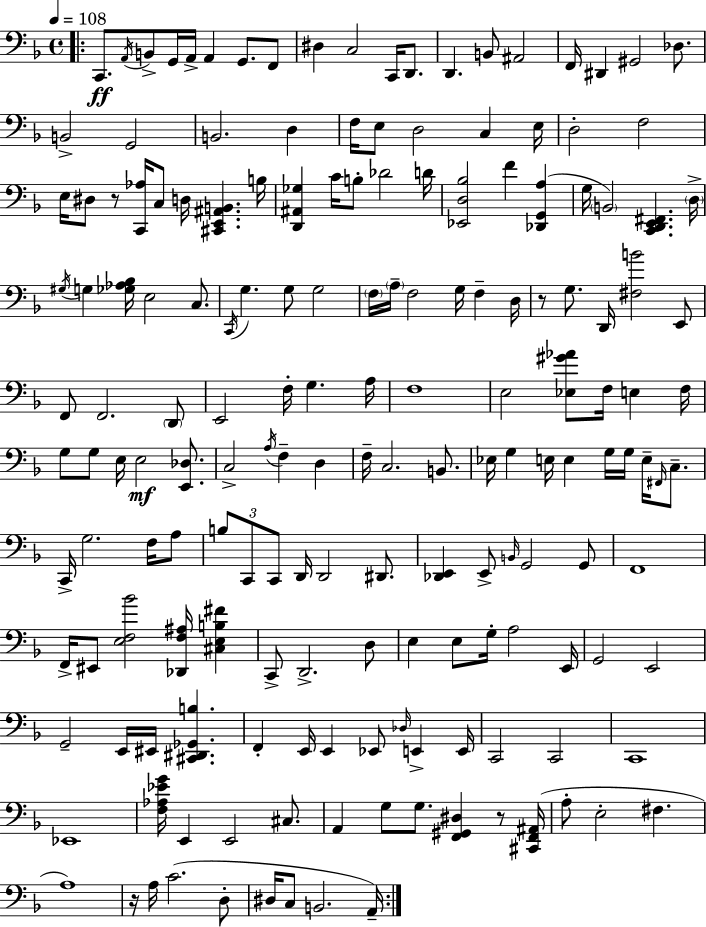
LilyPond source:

{
  \clef bass
  \time 4/4
  \defaultTimeSignature
  \key f \major
  \tempo 4 = 108
  \repeat volta 2 { \bar ".|:" c,8.\ff \acciaccatura { a,16 } b,8-> g,16 a,16-> a,4 g,8. f,8 | dis4 c2 c,16 d,8. | d,4. b,8 ais,2 | f,16 dis,4 gis,2 des8. | \break b,2-> g,2 | b,2. d4 | f16 e8 d2 c4 e16 | d2-. f2 | \break e16 dis8 r8 <c, aes>16 c8 d16 <cis, e, ais, b,>4. b16 | <d, ais, ges>4 c'16 b8-. des'2 d'16 | <ees, d bes>2 f'4 <des, g, a>4( | g16 \parenthesize b,2) <c, d, e, fis,>4. \parenthesize d16-> | \break \acciaccatura { gis16 } g4 <ges aes bes>16 e2 c8. | \acciaccatura { c,16 } g4. g8 g2 | \parenthesize f16 \parenthesize a16-- f2 g16 f4-- d16 | r8 g8. d,16 <fis b'>2 e,8 | \break f,8 f,2. \parenthesize d,8 | e,2 f16-. g4. a16 | f1 | e2 <ees gis' aes'>8 f16 e4 f16 | \break g8 g8 e16 e2\mf <e, des>8. | c2-> \acciaccatura { a16 } f4-- d4 | f16-- c2. b,8. | ees16 g4 e16 e4 g16 g16 e16-- \grace { fis,16 } c8.-- | \break c,16-> g2. f16 a8 | \tuplet 3/2 { b8 c,8 c,8 } d,16 d,2 dis,8. | <des, e,>4 e,8-> \grace { b,16 } g,2 g,8 | f,1 | \break f,16-> eis,8 <e f bes'>2 <des, f ais>16 <cis e b fis'>4 | c,8-> d,2.-> d8 | e4 e8 g16-. a2 e,16 | g,2 e,2 | \break g,2-- e,16 eis,16 <cis, dis, ges, b>4. | f,4-. e,16 e,4 ees,8 \grace { des16 } e,4-> e,16 | c,2 c,2 | c,1 | \break ees,1 | <f aes ees' g'>16 e,4 e,2 cis8. | a,4 g8 g8. <f, gis, dis>4 r8 <cis, f, ais,>16( | a8-. e2-. fis4. | \break a1) | r16 a16 c'2.( d8-. | dis16 c8 b,2. a,16--) | }
}